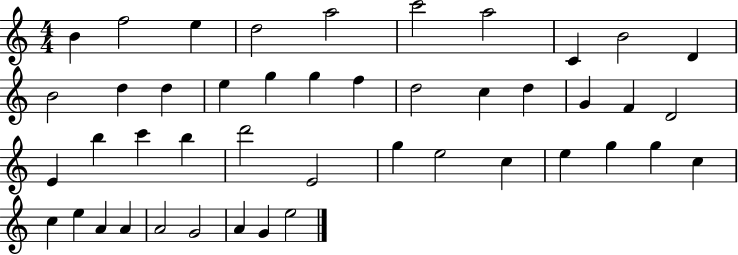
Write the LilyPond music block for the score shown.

{
  \clef treble
  \numericTimeSignature
  \time 4/4
  \key c \major
  b'4 f''2 e''4 | d''2 a''2 | c'''2 a''2 | c'4 b'2 d'4 | \break b'2 d''4 d''4 | e''4 g''4 g''4 f''4 | d''2 c''4 d''4 | g'4 f'4 d'2 | \break e'4 b''4 c'''4 b''4 | d'''2 e'2 | g''4 e''2 c''4 | e''4 g''4 g''4 c''4 | \break c''4 e''4 a'4 a'4 | a'2 g'2 | a'4 g'4 e''2 | \bar "|."
}